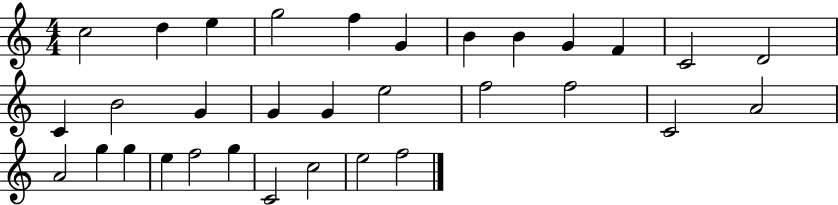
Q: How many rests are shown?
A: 0